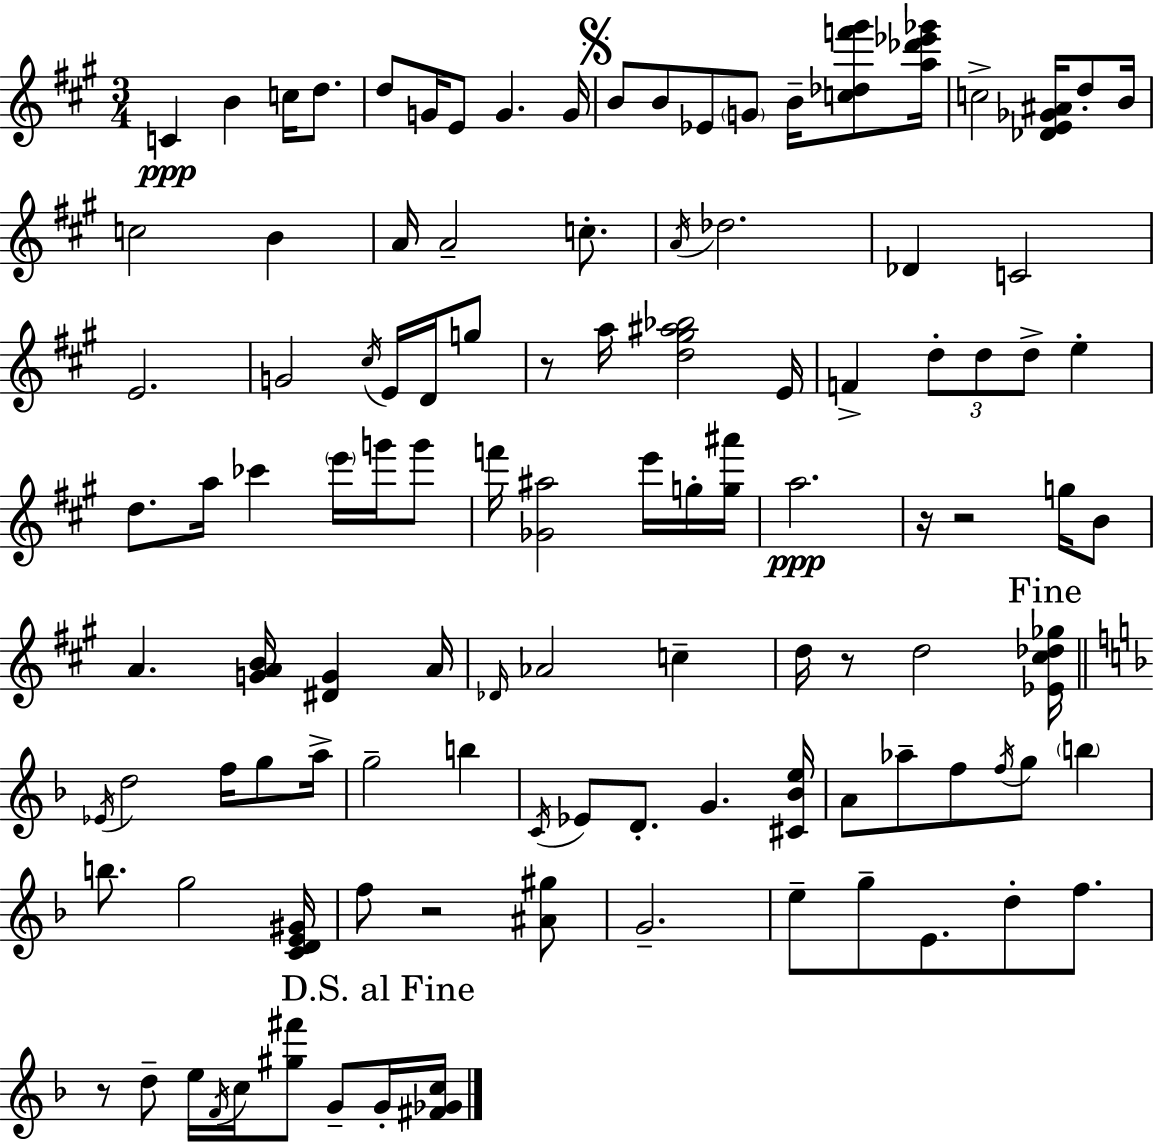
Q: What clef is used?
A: treble